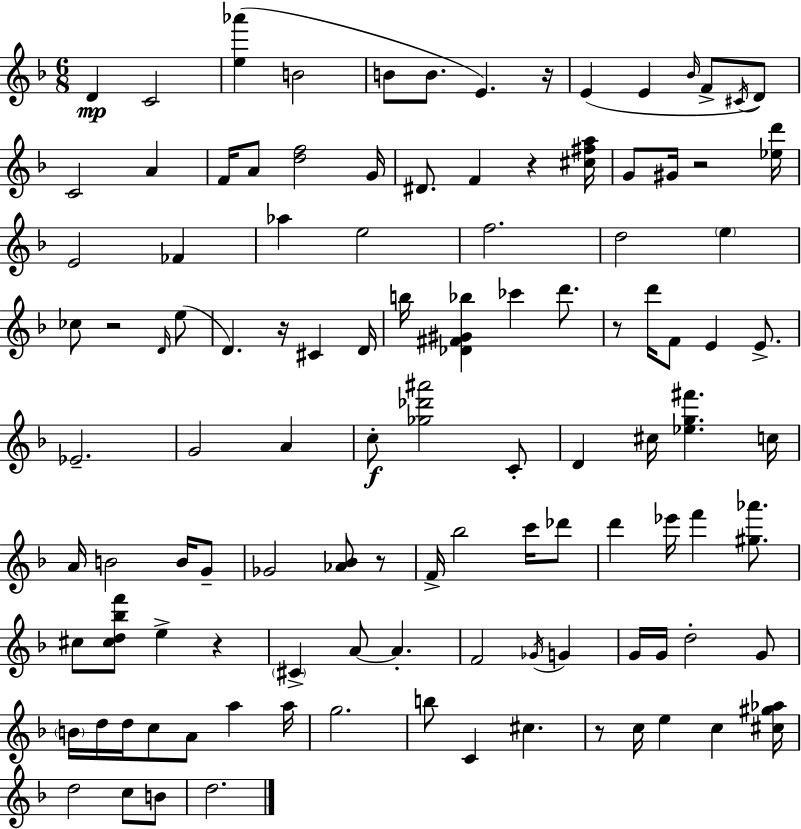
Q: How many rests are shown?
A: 9